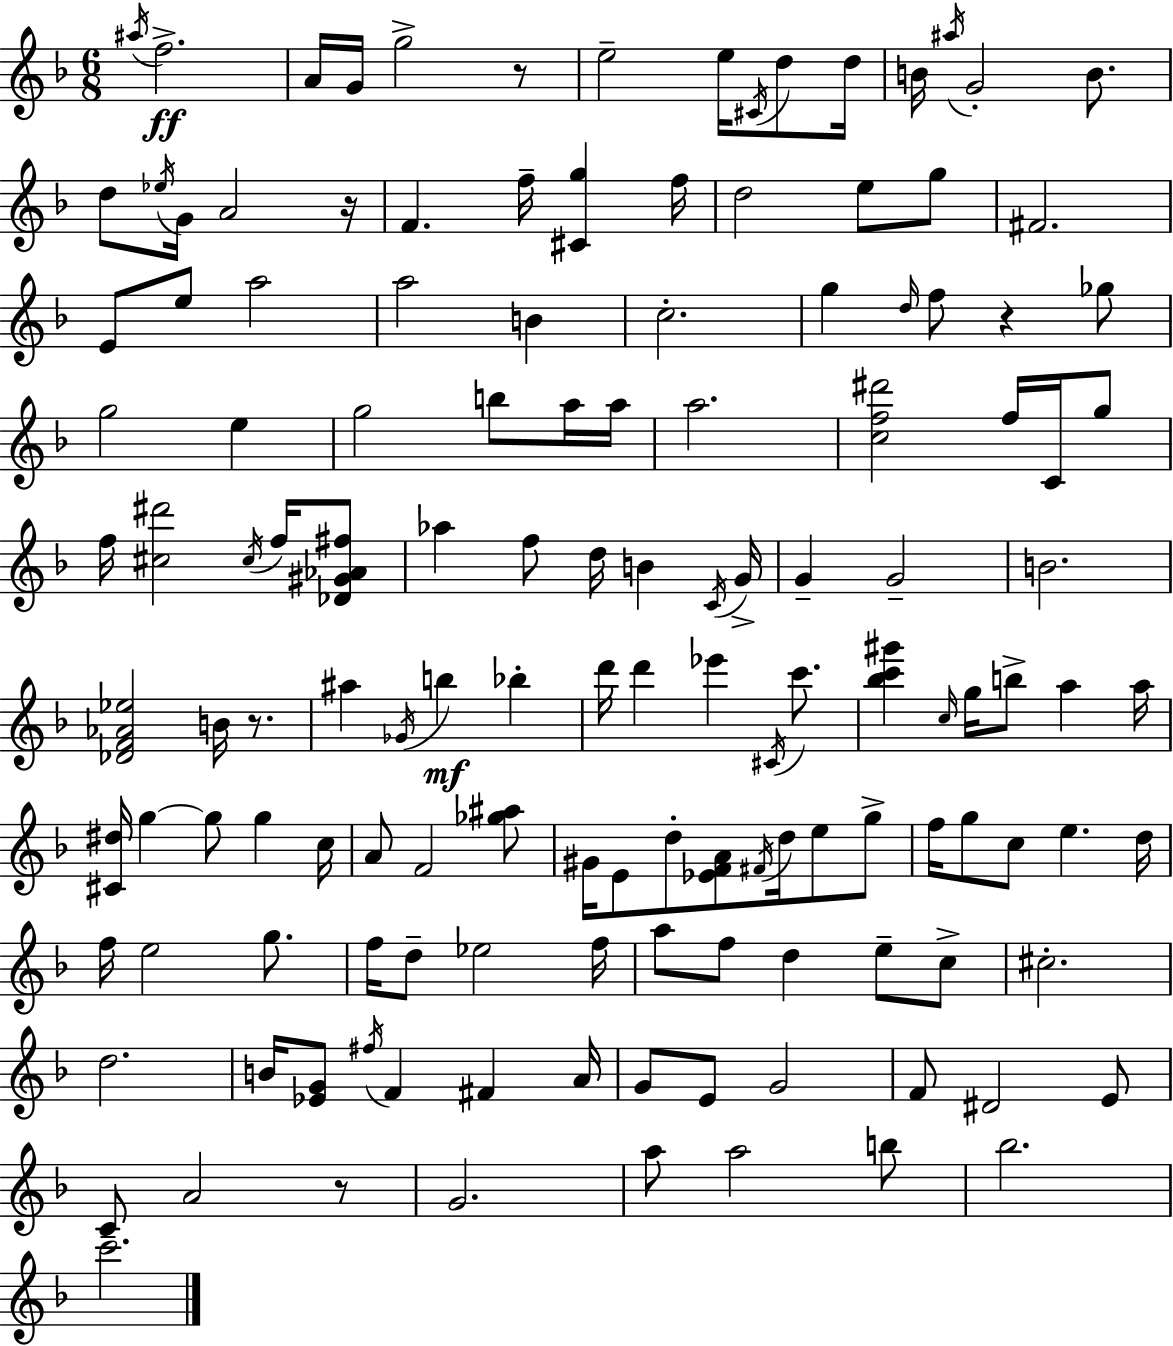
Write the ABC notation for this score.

X:1
T:
M:6/8
L:1/8
K:F
{/^a/2} !ff!!accent!f6 | A/2 G/2 !accent!g4 z | !tenuto!e4 e/2 {/^C/2} d d/2 | =B/2 {/^a/2} .G4 =B3/2 |
d {/_e/2} G/2 A4 z/2 | F3 !tenuto!f/2 [^Cg]2 f/2 | d4 e g | ^F6 |
E e a4 | a4 =B2 | .c6 | g2 {d/2} f z2 _g |
g4 e2 | g4 =b a/2 a/2 | a6 | [cf^d']4 f/2 C/2 g |
f/2 [^c^d']4 {/^c/2} f/2 [_D^G_A^f] | _a2 f d/2 =B2 {/C/2} !accent!G/2 | !tenuto!G2 !tenuto!G4 | =B6 |
[_DF_A_e]4 =B/2 z3/2 | ^a2 {/_G/2} !mf!=b2 ._b2 | d'/2 d'2 _e'2 {/^C/2} =c'3/2 | [bc'^g']2 {c/2} =g/2 !accent!=b a2 a/2 |
[^C^d]/2 g2- g g2 =c/2 | A F4 [_g^a] | ^G/2 E .d [_EFA] {/^F/2} d/2 =e !accent!=g | f/2 g c e3 d/2 |
f/2 e4 g3/2 | f/2 !tenuto!d _e4 f/2 | a f d2 !tenuto!e !accent!c | .^c6 |
d6 | =B/2 [_EG] {/^f/2} =F2 ^F2 A/2 | G E G4 | F ^D4 E |
C A4 z | G6 | a a4 =b | b6 |
!tenuto!c'6 |]